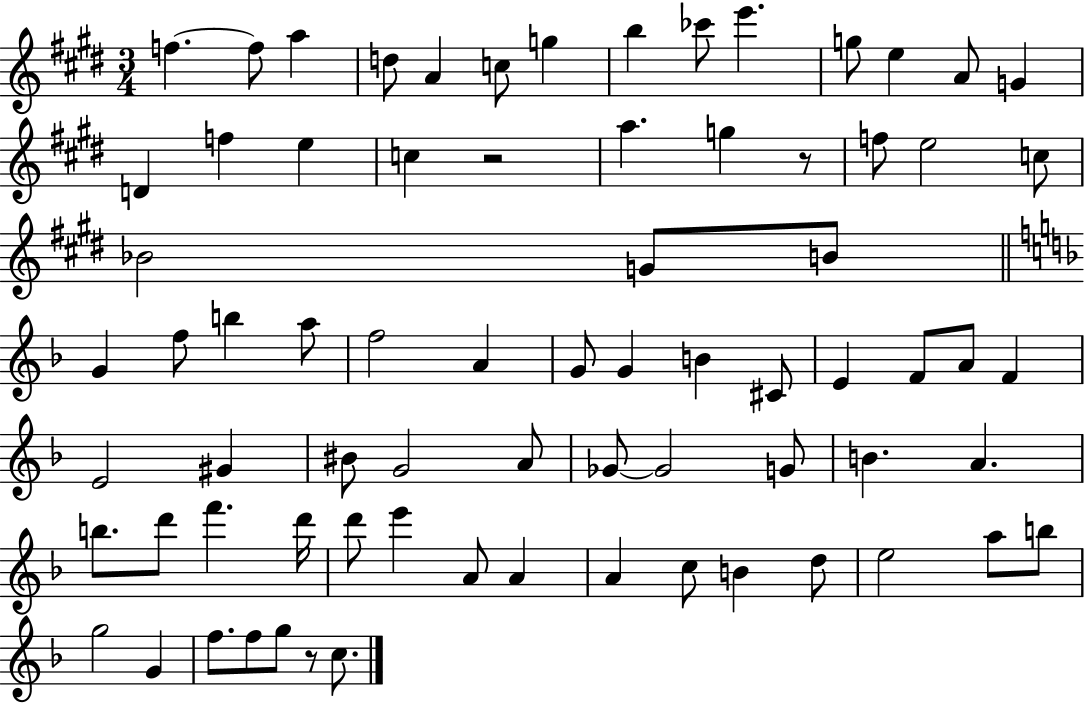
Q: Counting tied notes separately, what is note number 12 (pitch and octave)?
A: E5